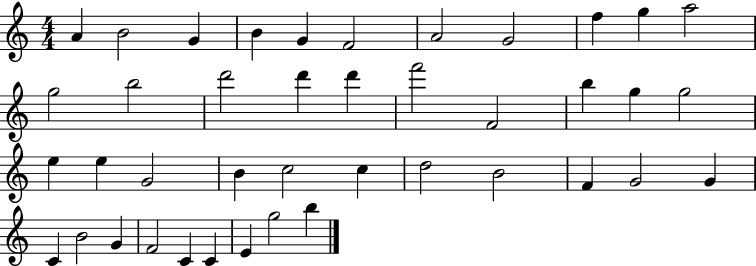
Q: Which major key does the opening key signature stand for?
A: C major